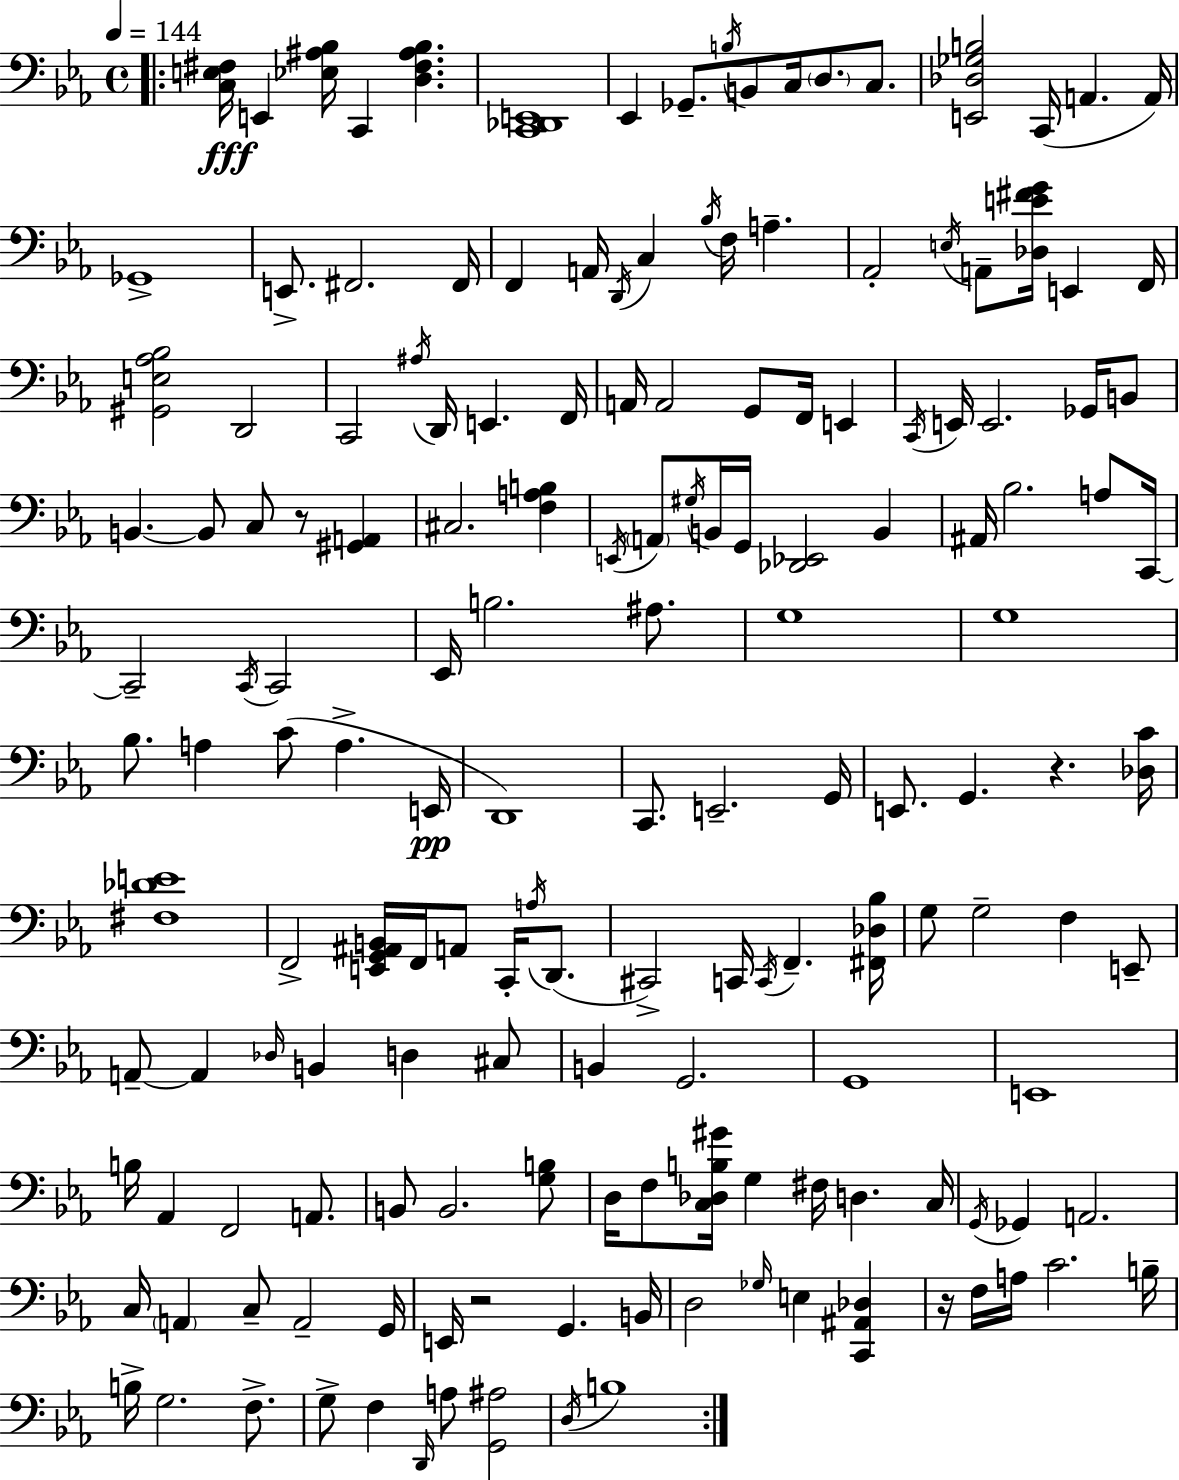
X:1
T:
M:C
L:1/8
Q:1/4=144
K:Eb clef=bass
|: !fff![C,=E,^F,]/2 =E,,2 [_E,^A,B,]/2 C,,2 [D,^F,^A,B,]3 | [C,,_D,,=E,,]8 | E,,2 !tenuto!_G,,3/2 {/=B,/2} =B,, C,/2 D,3/2 C,3/2 | [=E,,_D,_G,=B,]4 (C,,/2 =A,,3 =A,,/2) |
!accent!_G,,8 | !accent!=E,,3/2 ^F,,6 ^F,,/2 | F,,2 =A,,/2 {/D,,/2} C,2 {/B,/2} F,/2 !tenuto!=A,3 | .A,,4 {/=E,/2} !tenuto!=A,, [_D,=E^FG]/2 =E,,2 =F,,/2 |
[^G,,=E,A,B,]4 D,,4 | C,,4 {/^A,/2} D,,/2 =E,,3 F,,/2 | =A,,/2 =A,,4 G,, F,,/2 =E,,2 | {/C,,/2} =E,,/2 =E,,6 _G,,/2 =B,, |
=B,,3- =B,, C, z [^G,,=A,,]2 | ^C,6 [F,=A,=B,]2 | {/=E,,/2} =A,, {/^G,/2} =B,,/2 =G,,/2 [_D,,_E,,]4 =B,,2 | ^A,,/2 B,6 =A, C,,/2- |
!tenuto!C,,4 {/C,,/2} C,,4 | E,,/2 =B,6 ^A,3/2 | G,8 | G,8 |
B,3/2 =A,2 (C !accent!=A,3 !pp!=E,,/2 | D,,8) | C,,3/2 !tenuto!=E,,6 G,,/2 | =E,,3/2 G,,3 z3 [_D,C]/2 |
[^F,_D=E]8 | !accent!F,,4 [=E,,G,,^A,,=B,,]/2 F,,/2 =A,, .C,,/2 {/=A,/2} (D,,3/2 | !accent!^C,,4) =C,,/2 {/=C,,/2} !tenuto!F,,3 [^F,,_D,B,]/2 | G, !tenuto!G,4 F,2 !tenuto!=E,, |
!tenuto!=A,,- =A,,2 {_D,/2} =B,,2 =D,2 ^C, | =B,,2 G,,6 | G,,8 | =E,,8 |
=B,/2 A,,2 F,,4 =A,,3/2 | =B,, =B,,6 [G,=B,] | D,/2 F, [C,_D,=B,^G]/2 =G,2 ^F,/2 =D,3 C,/2 | {/G,,/2} _G,,2 =A,,6 |
C,/2 =A,,2 !tenuto!C, !tenuto!=A,,4 G,,/2 | =E,,/2 z4 G,,3 =B,,/2 | D,4 {_G,/2} =E,2 [C,,^A,,_D,]2 | z/2 F,/2 =A,/2 C6 !tenuto!=B,/2 |
!accent!=B,/2 G,6 !accent!F,3/2 | !accent!G, F,2 {D,,/2} =A, [G,,^A,]4 | {/D,/2} =B,8 :|